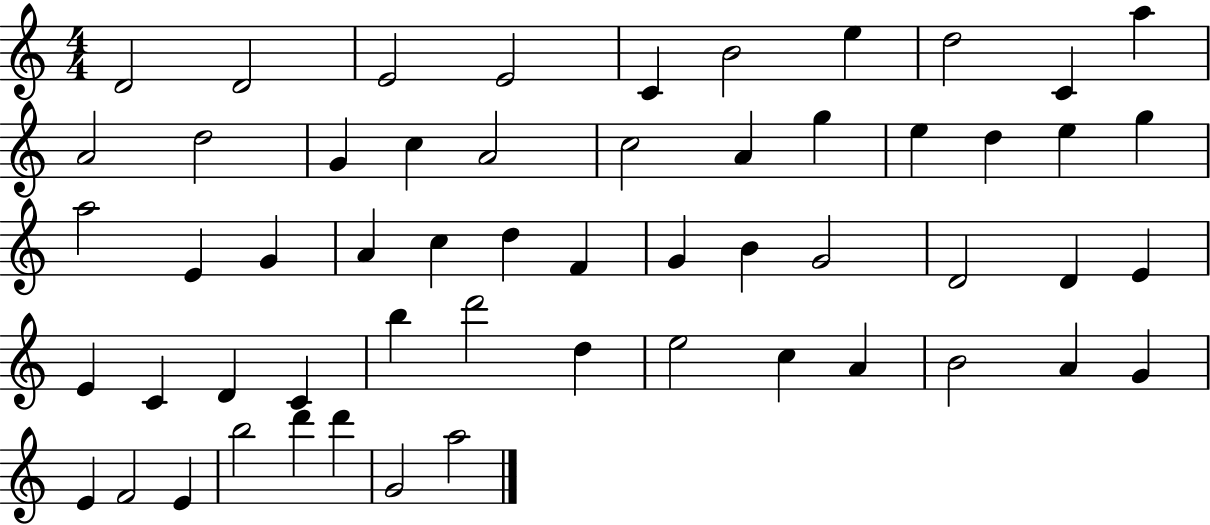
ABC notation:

X:1
T:
M:4/4
L:1/8
K:C
D4 D4 | E4 E4 | C2 B4 e2 | d4 C2 a2 |
A4 d4 | G2 c2 A4 | c4 A2 g2 | e2 d2 e2 g2 |
a4 E2 G2 | A2 c2 d2 F2 | G2 B2 G4 | D4 D2 E2 |
E2 C2 D2 C2 | b2 d'4 d2 | e4 c2 A2 | B4 A2 G2 |
E2 F4 E2 | b4 d'2 d'2 | G4 a4 |]